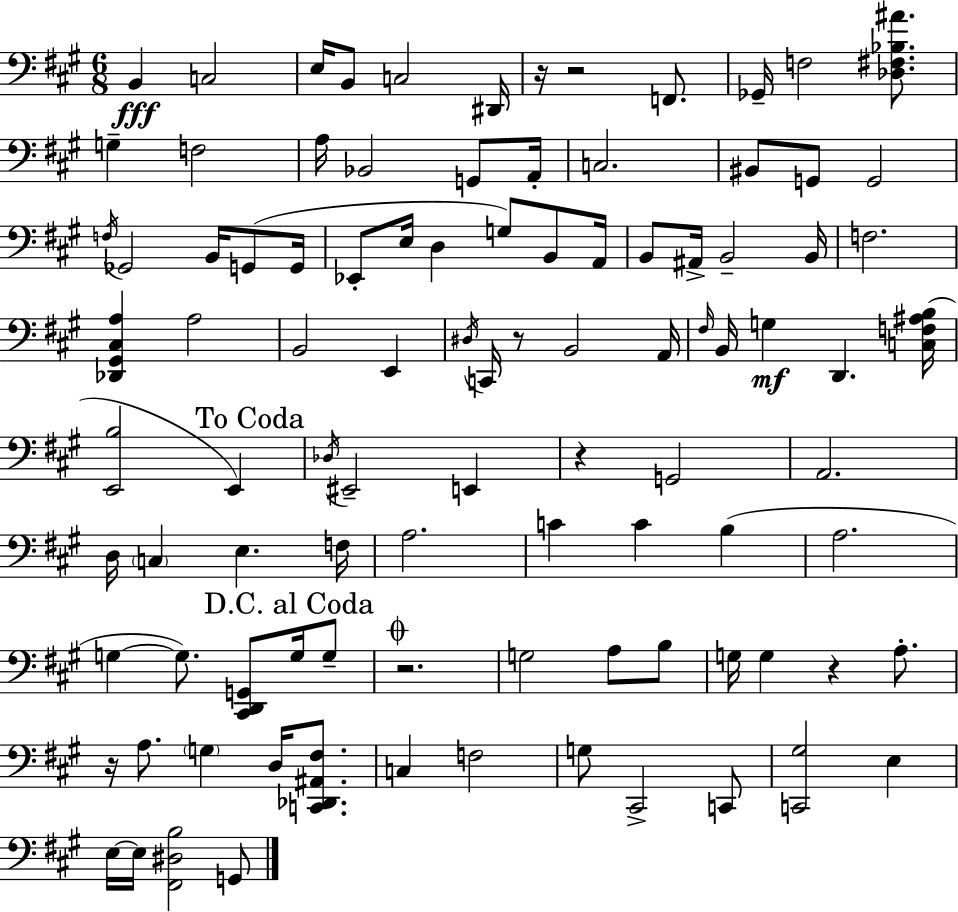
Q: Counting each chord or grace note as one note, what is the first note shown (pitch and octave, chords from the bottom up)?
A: B2